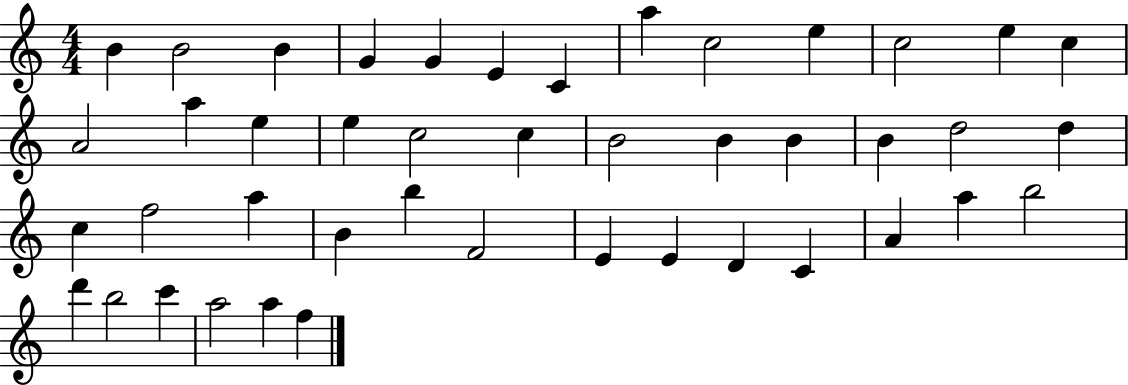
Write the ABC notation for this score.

X:1
T:
M:4/4
L:1/8
K:C
B2 B4 B2 | G2 G2 E2 C2 | a2 c4 e2 | c4 e2 c2 |
A4 a2 e2 | e2 c4 c2 | B4 B2 B2 | B2 d4 d2 |
c2 f4 a2 | B2 b2 F4 | E2 E2 D2 C2 | A2 a2 b4 |
d'2 b4 c'2 | a4 a2 f2 |]